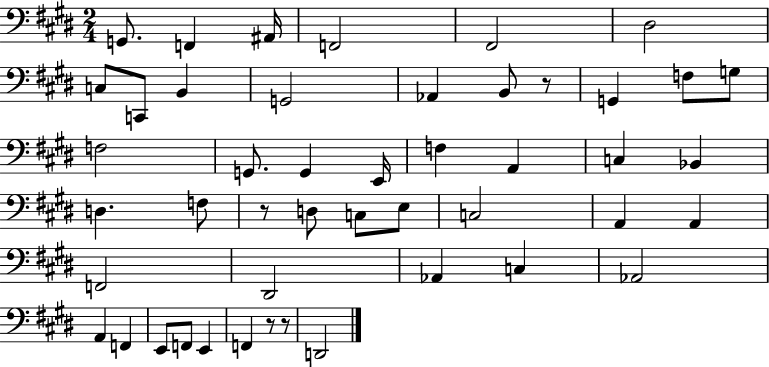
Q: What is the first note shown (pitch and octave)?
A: G2